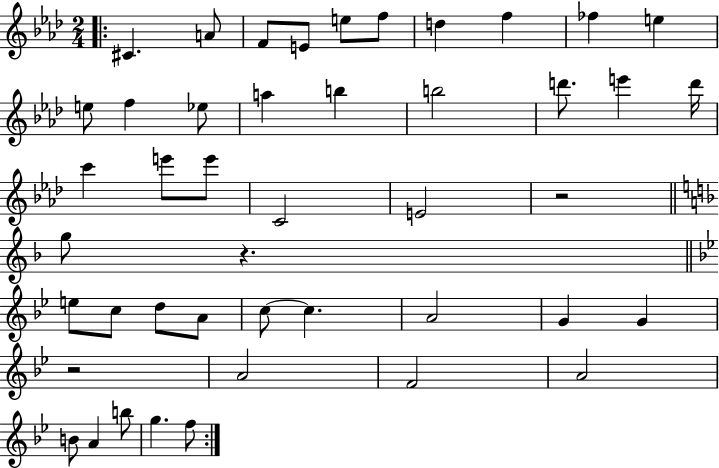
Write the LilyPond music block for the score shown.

{
  \clef treble
  \numericTimeSignature
  \time 2/4
  \key aes \major
  \repeat volta 2 { \bar ".|:" cis'4. a'8 | f'8 e'8 e''8 f''8 | d''4 f''4 | fes''4 e''4 | \break e''8 f''4 ees''8 | a''4 b''4 | b''2 | d'''8. e'''4 d'''16 | \break c'''4 e'''8 e'''8 | c'2 | e'2 | r2 | \break \bar "||" \break \key d \minor g''8 r4. | \bar "||" \break \key bes \major e''8 c''8 d''8 a'8 | c''8~ c''4. | a'2 | g'4 g'4 | \break r2 | a'2 | f'2 | a'2 | \break b'8 a'4 b''8 | g''4. f''8 | }
}